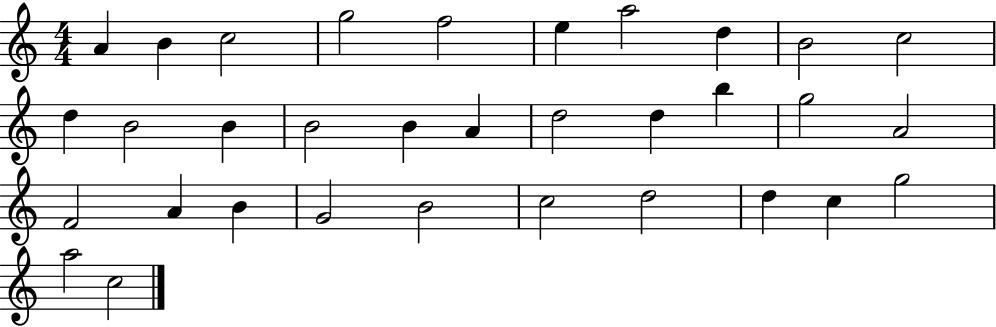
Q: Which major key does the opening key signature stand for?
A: C major